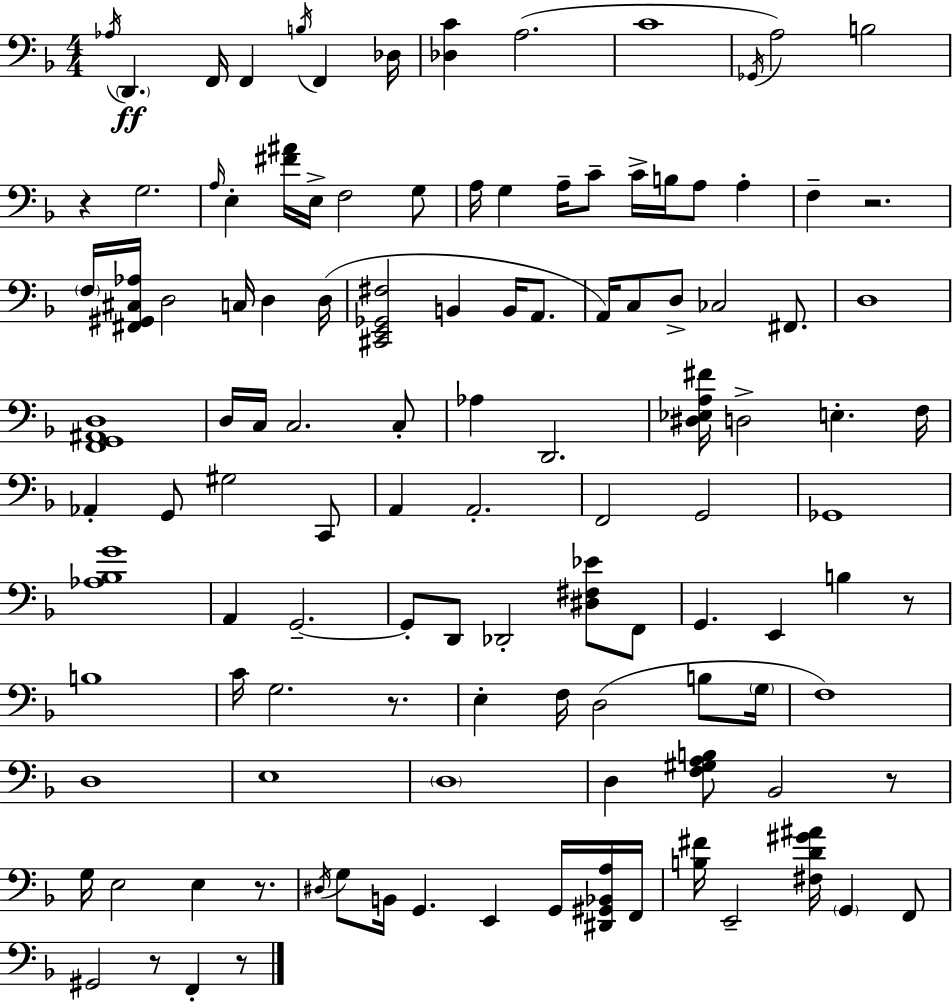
{Ab3/s} D2/q. F2/s F2/q {B3/s} F2/q Db3/s [Db3,C4]/q A3/h. C4/w {Gb2/s} A3/h B3/h R/q G3/h. {A3/s} E3/q [F#4,A#4]/s E3/s F3/h G3/e A3/s G3/q A3/s C4/e C4/s B3/s A3/e A3/q F3/q R/h. F3/s [F#2,G#2,C#3,Ab3]/s D3/h C3/s D3/q D3/s [C#2,E2,Gb2,F#3]/h B2/q B2/s A2/e. A2/s C3/e D3/e Cb3/h F#2/e. D3/w [F2,G2,A#2,D3]/w D3/s C3/s C3/h. C3/e Ab3/q D2/h. [D#3,Eb3,A3,F#4]/s D3/h E3/q. F3/s Ab2/q G2/e G#3/h C2/e A2/q A2/h. F2/h G2/h Gb2/w [Ab3,Bb3,G4]/w A2/q G2/h. G2/e D2/e Db2/h [D#3,F#3,Eb4]/e F2/e G2/q. E2/q B3/q R/e B3/w C4/s G3/h. R/e. E3/q F3/s D3/h B3/e G3/s F3/w D3/w E3/w D3/w D3/q [F3,G#3,A3,B3]/e Bb2/h R/e G3/s E3/h E3/q R/e. {D#3/s} G3/e B2/s G2/q. E2/q G2/s [D#2,G#2,Bb2,A3]/s F2/s [B3,F#4]/s E2/h [F#3,D4,G#4,A#4]/s G2/q F2/e G#2/h R/e F2/q R/e